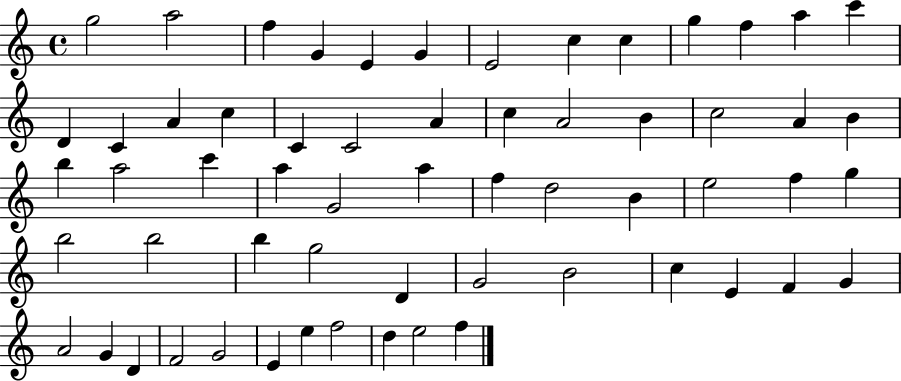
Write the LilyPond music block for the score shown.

{
  \clef treble
  \time 4/4
  \defaultTimeSignature
  \key c \major
  g''2 a''2 | f''4 g'4 e'4 g'4 | e'2 c''4 c''4 | g''4 f''4 a''4 c'''4 | \break d'4 c'4 a'4 c''4 | c'4 c'2 a'4 | c''4 a'2 b'4 | c''2 a'4 b'4 | \break b''4 a''2 c'''4 | a''4 g'2 a''4 | f''4 d''2 b'4 | e''2 f''4 g''4 | \break b''2 b''2 | b''4 g''2 d'4 | g'2 b'2 | c''4 e'4 f'4 g'4 | \break a'2 g'4 d'4 | f'2 g'2 | e'4 e''4 f''2 | d''4 e''2 f''4 | \break \bar "|."
}